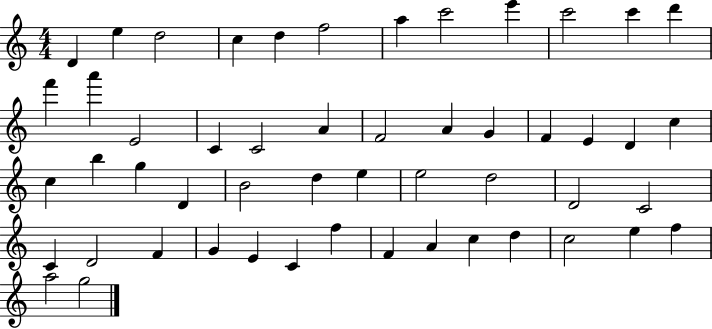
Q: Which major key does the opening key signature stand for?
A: C major